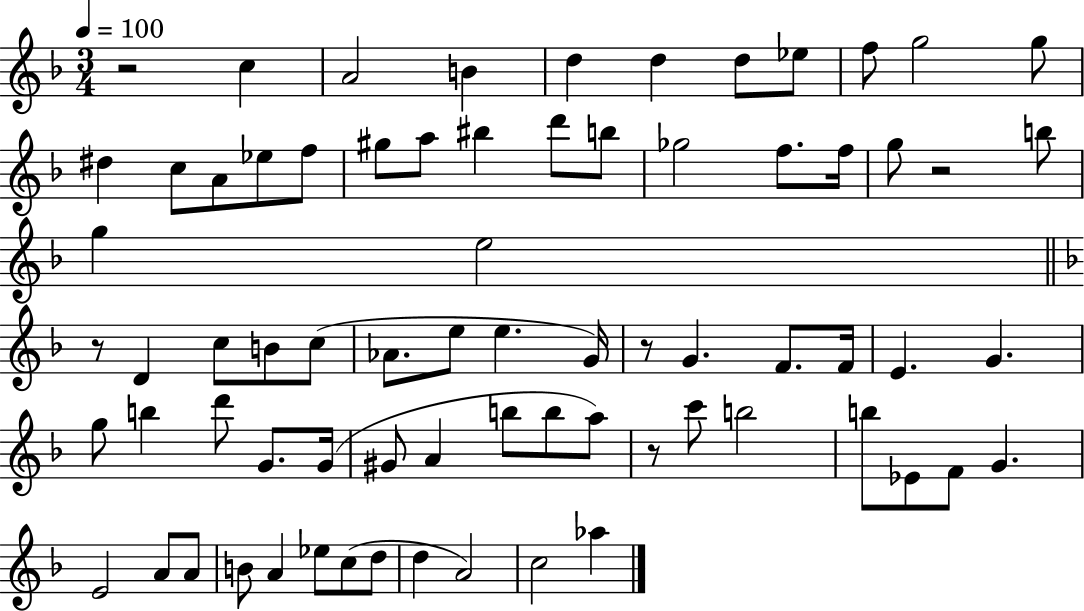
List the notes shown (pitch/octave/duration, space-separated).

R/h C5/q A4/h B4/q D5/q D5/q D5/e Eb5/e F5/e G5/h G5/e D#5/q C5/e A4/e Eb5/e F5/e G#5/e A5/e B#5/q D6/e B5/e Gb5/h F5/e. F5/s G5/e R/h B5/e G5/q E5/h R/e D4/q C5/e B4/e C5/e Ab4/e. E5/e E5/q. G4/s R/e G4/q. F4/e. F4/s E4/q. G4/q. G5/e B5/q D6/e G4/e. G4/s G#4/e A4/q B5/e B5/e A5/e R/e C6/e B5/h B5/e Eb4/e F4/e G4/q. E4/h A4/e A4/e B4/e A4/q Eb5/e C5/e D5/e D5/q A4/h C5/h Ab5/q